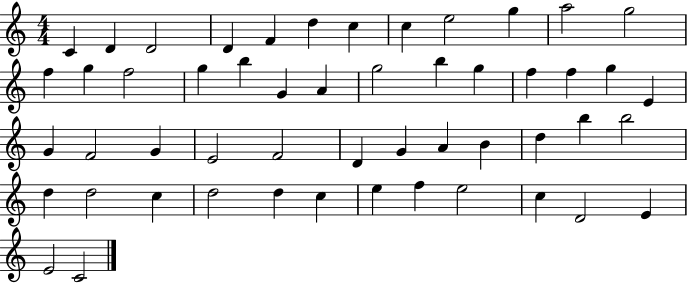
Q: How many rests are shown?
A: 0